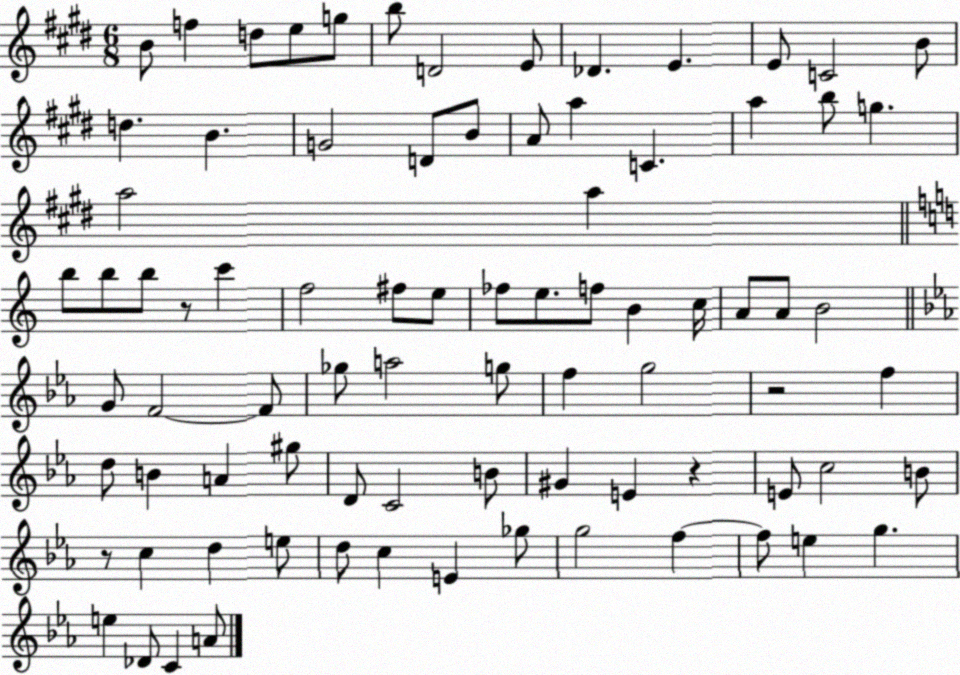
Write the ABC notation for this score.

X:1
T:
M:6/8
L:1/8
K:E
B =f2 =d e =g | b =D4 E | _D3 E3 | E =C4 B |
=d3 B3 | =G4 =D B | A a2 =C3 | a2 b =g3 |
a4 a2 ||
K:C
b b b z c'2 | f4 ^f e | _f e3/2 =f B2 c/2 | A A B4 ||
K:Eb
G F4- F | _g =a4 =g | f2 g4 | z4 f2 |
d =B2 =A2 ^g | D C4 =B | ^G2 =E2 z2 | =E c4 =B |
z c2 d2 =e | d c2 =E2 _g | g4 f2- | f =e2 g3 |
=e2 _D C2 =A |]